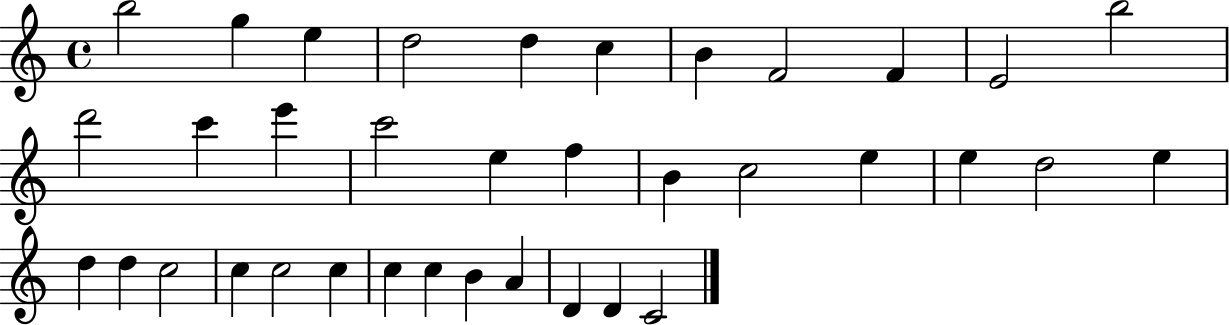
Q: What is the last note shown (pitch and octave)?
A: C4